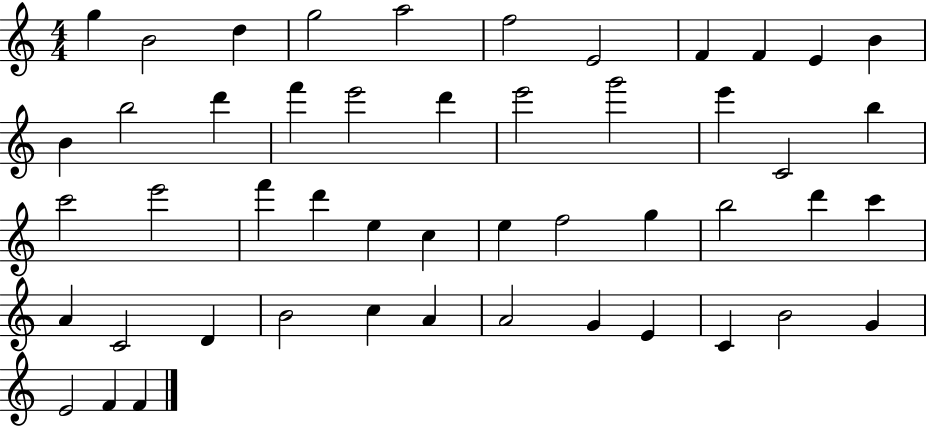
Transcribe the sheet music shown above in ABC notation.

X:1
T:
M:4/4
L:1/8
K:C
g2 B4 d2 | g4 a4 | f4 E4 | F2 F2 E2 B2 |
B2 b4 d'2 | f'2 e'4 d'2 | e'4 g'4 | e'2 C4 b2 |
c'4 e'4 | f'2 d'2 e2 c2 | e2 f4 g2 | b4 d'2 c'2 |
A2 C4 D2 | B4 c2 A2 | A4 G2 E2 | C2 B4 G2 |
E4 F2 F2 |]